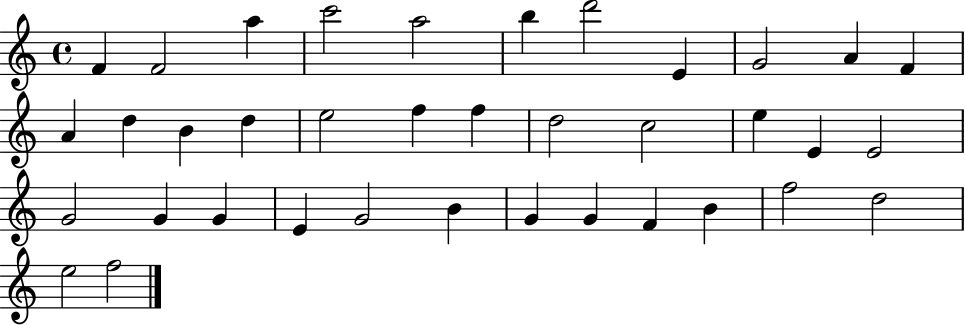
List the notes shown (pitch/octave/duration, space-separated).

F4/q F4/h A5/q C6/h A5/h B5/q D6/h E4/q G4/h A4/q F4/q A4/q D5/q B4/q D5/q E5/h F5/q F5/q D5/h C5/h E5/q E4/q E4/h G4/h G4/q G4/q E4/q G4/h B4/q G4/q G4/q F4/q B4/q F5/h D5/h E5/h F5/h